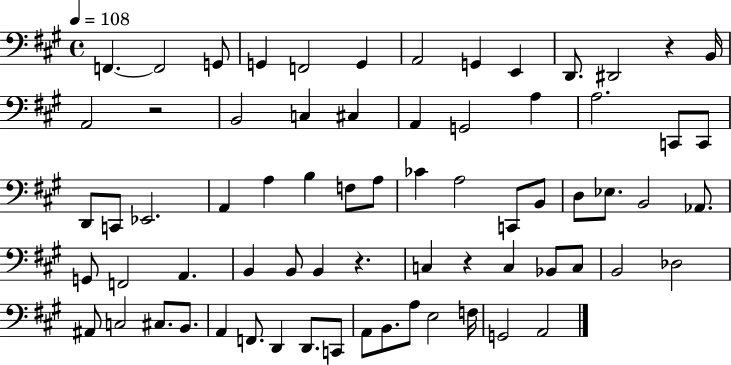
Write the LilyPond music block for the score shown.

{
  \clef bass
  \time 4/4
  \defaultTimeSignature
  \key a \major
  \tempo 4 = 108
  f,4.~ f,2 g,8 | g,4 f,2 g,4 | a,2 g,4 e,4 | d,8. dis,2 r4 b,16 | \break a,2 r2 | b,2 c4 cis4 | a,4 g,2 a4 | a2. c,8 c,8 | \break d,8 c,8 ees,2. | a,4 a4 b4 f8 a8 | ces'4 a2 c,8 b,8 | d8 ees8. b,2 aes,8. | \break g,8 f,2 a,4. | b,4 b,8 b,4 r4. | c4 r4 c4 bes,8 c8 | b,2 des2 | \break ais,8 c2 cis8. b,8. | a,4 f,8. d,4 d,8. c,8 | a,8 b,8. a8 e2 f16 | g,2 a,2 | \break \bar "|."
}